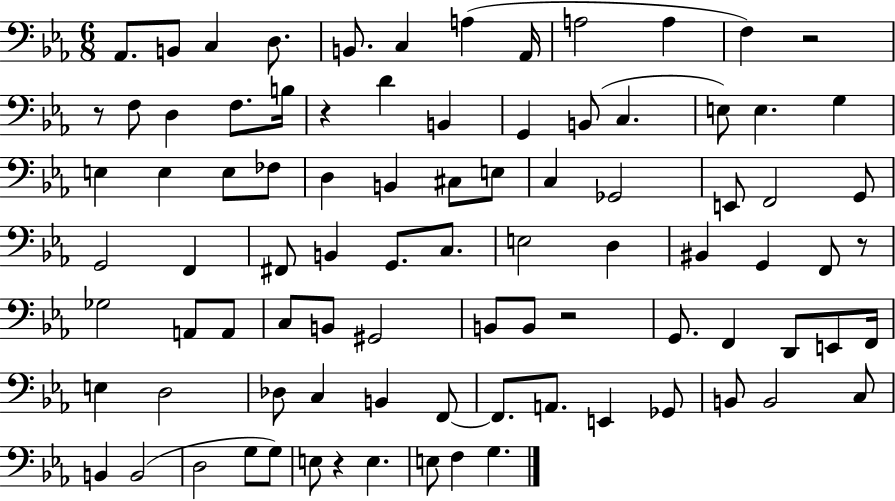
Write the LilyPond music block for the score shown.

{
  \clef bass
  \numericTimeSignature
  \time 6/8
  \key ees \major
  aes,8. b,8 c4 d8. | b,8. c4 a4( aes,16 | a2 a4 | f4) r2 | \break r8 f8 d4 f8. b16 | r4 d'4 b,4 | g,4 b,8( c4. | e8) e4. g4 | \break e4 e4 e8 fes8 | d4 b,4 cis8 e8 | c4 ges,2 | e,8 f,2 g,8 | \break g,2 f,4 | fis,8 b,4 g,8. c8. | e2 d4 | bis,4 g,4 f,8 r8 | \break ges2 a,8 a,8 | c8 b,8 gis,2 | b,8 b,8 r2 | g,8. f,4 d,8 e,8 f,16 | \break e4 d2 | des8 c4 b,4 f,8~ | f,8. a,8. e,4 ges,8 | b,8 b,2 c8 | \break b,4 b,2( | d2 g8 g8) | e8 r4 e4. | e8 f4 g4. | \break \bar "|."
}